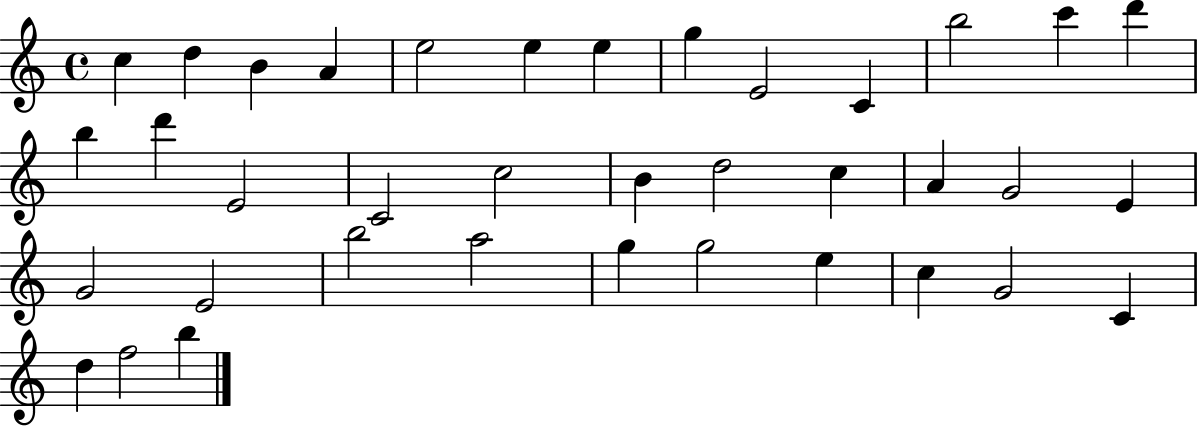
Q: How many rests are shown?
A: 0